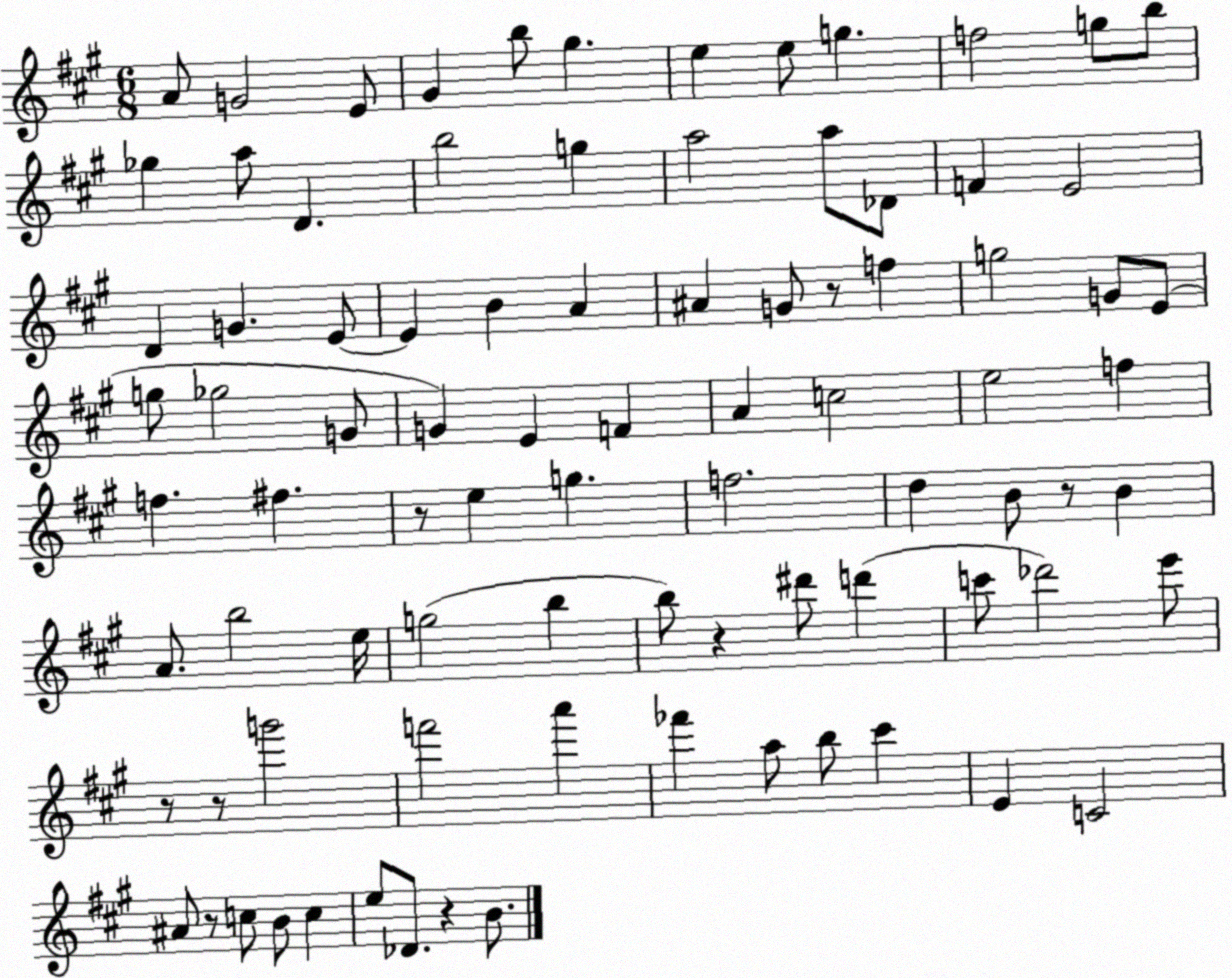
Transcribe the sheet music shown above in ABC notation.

X:1
T:
M:6/8
L:1/8
K:A
A =G4 E | G2 b g3 | e2 e =g3 | =f4 =g b |
_g2 a D3 | b4 =g2 | a4 a _D | =F2 E4 |
D2 =G3 E- | E2 B2 A2 | ^A2 =G z =f2 | =g4 =G (E |
=g _g4 =G | =G2) E2 =F2 | A2 =c4 | e4 =f2 |
=f3 ^f3 | z e2 =g3 | =f6 | d2 B z B2 |
A3/2 b4 e/2 | (=g4 b2 | b) z2 ^d' (=d'2 | =c' _d'4) e' |
z z =g'4 | =f'4 a'2 | _f'2 a b c'2 | E2 =C4 |
^A z =c B =c2 | e _D3/2 z2 B3/2 |]